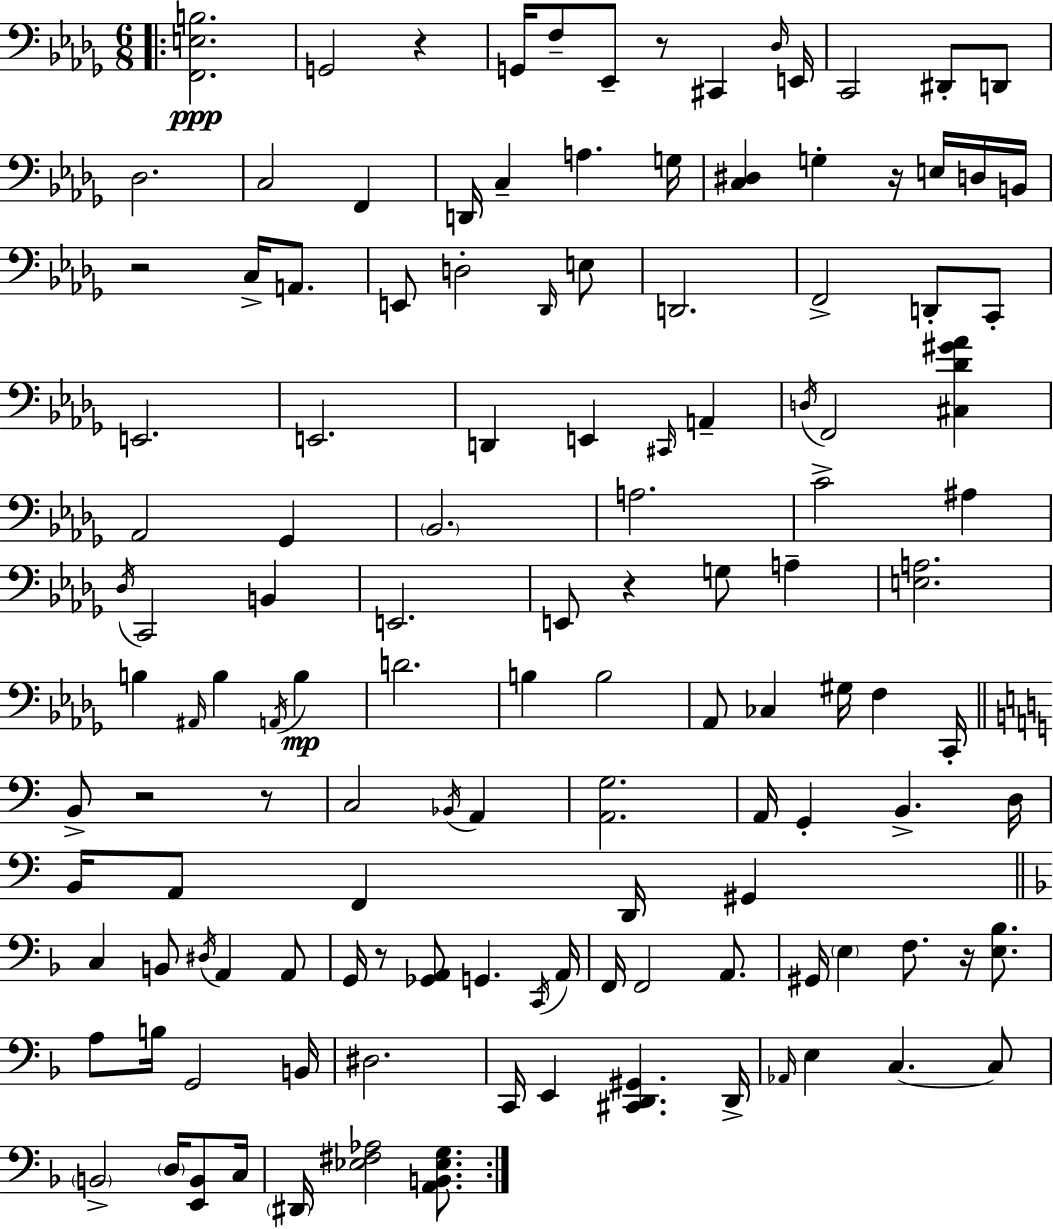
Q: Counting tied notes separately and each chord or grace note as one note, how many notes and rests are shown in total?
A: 129